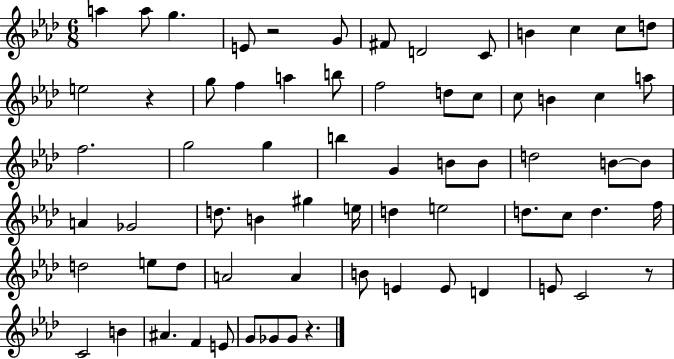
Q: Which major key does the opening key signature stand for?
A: Ab major